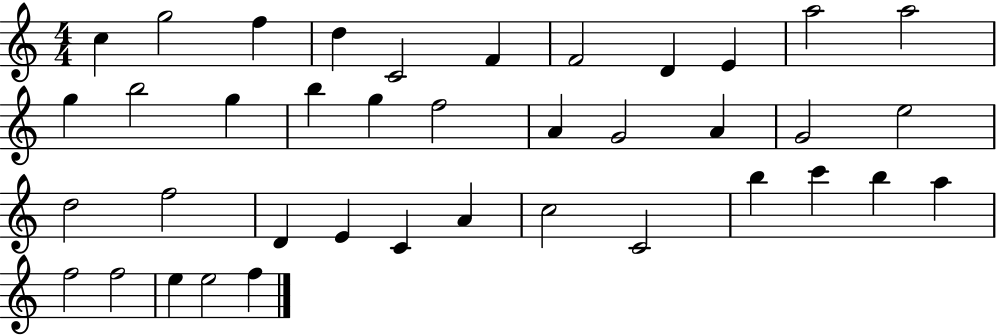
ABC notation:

X:1
T:
M:4/4
L:1/8
K:C
c2 g4 f2 | d2 C4 F2 | F4 D2 E2 | a4 a4 |
g2 b4 g2 | b2 g2 f4 | A2 G4 A2 | G4 e4 |
d4 f4 | D2 E2 C2 A2 | c4 C4 | b2 c'2 b2 a2 |
f4 f4 | e2 e4 f2 |]